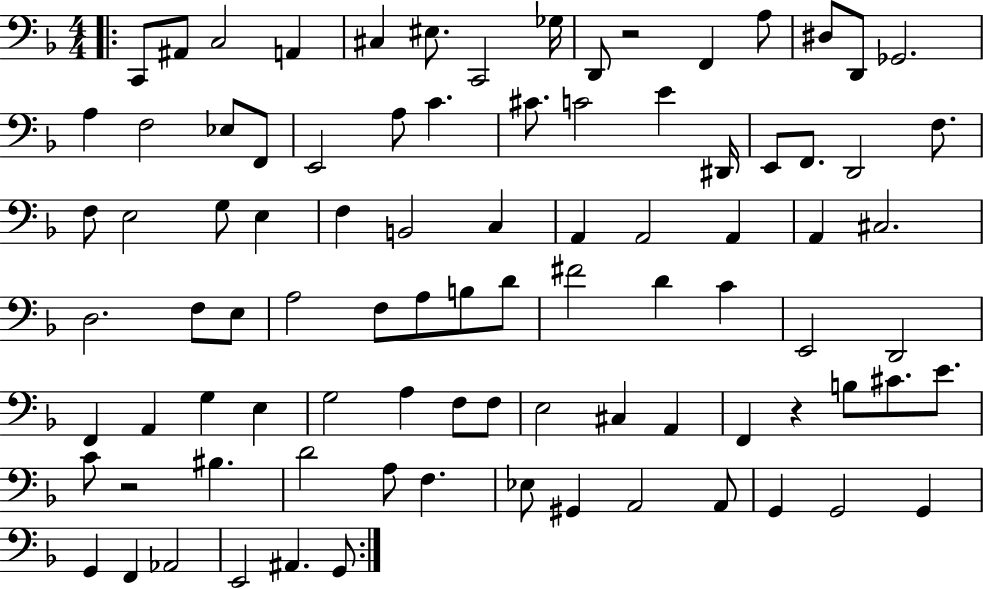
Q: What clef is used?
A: bass